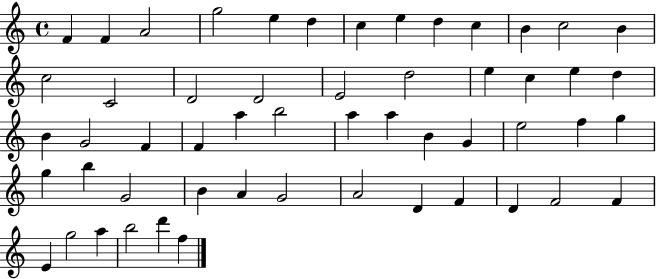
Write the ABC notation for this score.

X:1
T:
M:C
L:1/8
K:C
F2 F2 A4 | g4 e2 d2 | c2 e2 d2 c2 | B2 c4 B2 |
c4 C4 | D4 D4 | E4 d4 | e2 c2 e2 d2 |
B2 G4 F2 | F2 a2 b4 | a2 a2 B2 G2 | e4 f2 g2 |
g2 b2 G4 | B2 A2 G4 | A4 D2 F2 | D2 F4 F2 |
E2 g4 a2 | b4 d'2 f2 |]